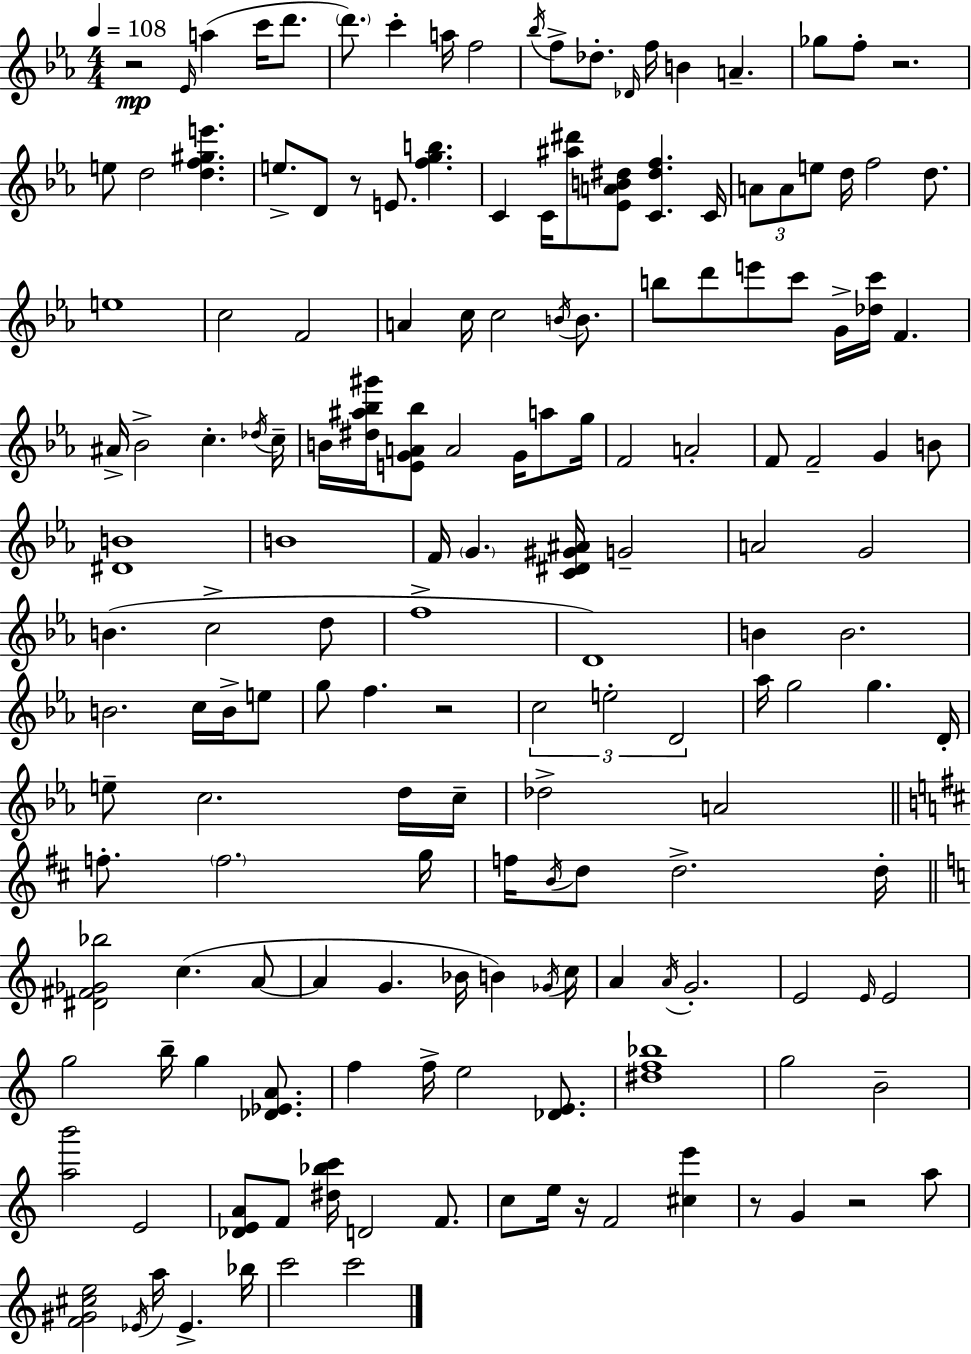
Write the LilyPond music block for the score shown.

{
  \clef treble
  \numericTimeSignature
  \time 4/4
  \key c \minor
  \tempo 4 = 108
  r2\mp \grace { ees'16 } a''4( c'''16 d'''8. | \parenthesize d'''8.) c'''4-. a''16 f''2 | \acciaccatura { bes''16 } f''8-> des''8.-. \grace { des'16 } f''16 b'4 a'4.-- | ges''8 f''8-. r2. | \break e''8 d''2 <d'' f'' gis'' e'''>4. | e''8.-> d'8 r8 e'8. <f'' g'' b''>4. | c'4 c'16 <ais'' dis'''>8 <ees' a' b' dis''>8 <c' dis'' f''>4. c'16 | \tuplet 3/2 { a'8 a'8 e''8 } d''16 f''2 d''8. | \break e''1 | c''2 f'2 | a'4 c''16 c''2 \acciaccatura { b'16 } b'8. | b''8 d'''8 e'''8 c'''8 g'16-> <des'' c'''>16 f'4. | \break ais'16-> bes'2-> c''4.-. \acciaccatura { des''16 } c''16-- | b'16 <dis'' ais'' bes'' gis'''>16 <e' g' a' bes''>8 a'2 g'16 a''8 g''16 | f'2 a'2-. | f'8 f'2-- g'4 b'8 | \break <dis' b'>1 | b'1 | f'16 \parenthesize g'4. <c' dis' gis' ais'>16 g'2-- | a'2 g'2 | \break b'4.( c''2-> d''8 | f''1-> | d'1) | b'4 b'2. | \break b'2. c''16 b'16-> e''8 | g''8 f''4. r2 | \tuplet 3/2 { c''2 e''2-. d'2 } | aes''16 g''2 g''4. d'16-. | \break e''8-- c''2. d''16 c''16-- | des''2-> a'2 | \bar "||" \break \key d \major f''8.-. \parenthesize f''2. g''16 | f''16 \acciaccatura { b'16 } d''8 d''2.-> d''16-. | \bar "||" \break \key a \minor <dis' fis' ges' bes''>2 c''4.( a'8~ | a'4 g'4. bes'16 b'4) \acciaccatura { ges'16 } c''16 | a'4 \acciaccatura { a'16 } g'2.-. | e'2 \grace { e'16 } e'2 | \break g''2 b''16-- g''4 <des' ees' a'>8. | f''4 f''16-> e''2 <des' e'>8. | <dis'' f'' bes''>1 | g''2 b'2-- | \break <a'' b'''>2 e'2 | <des' e' a'>8 f'8 <dis'' bes'' c'''>16 d'2 f'8. | c''8 e''16 r16 f'2 <cis'' e'''>4 | r8 g'4 r2 a''8 | \break <f' gis' cis'' e''>2 \acciaccatura { ees'16 } a''16 ees'4.-> bes''16 | c'''2 c'''2 | \bar "|."
}